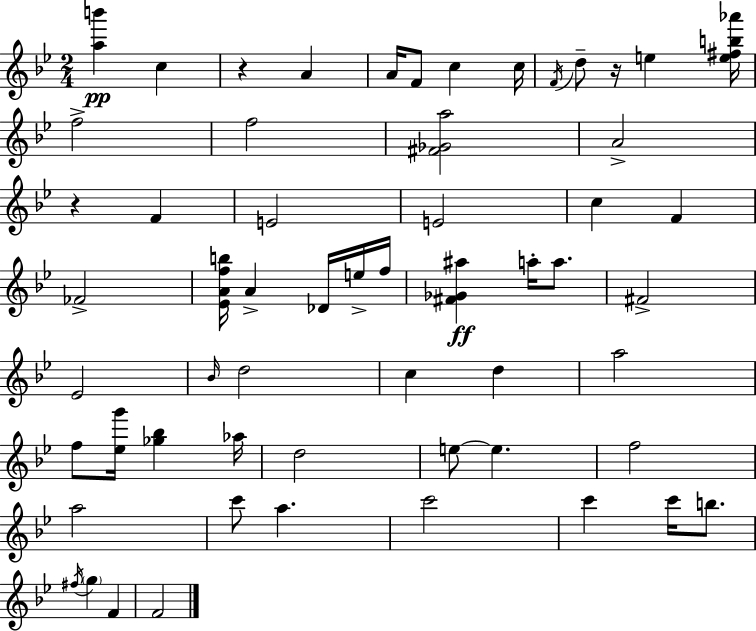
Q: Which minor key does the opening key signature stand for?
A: G minor